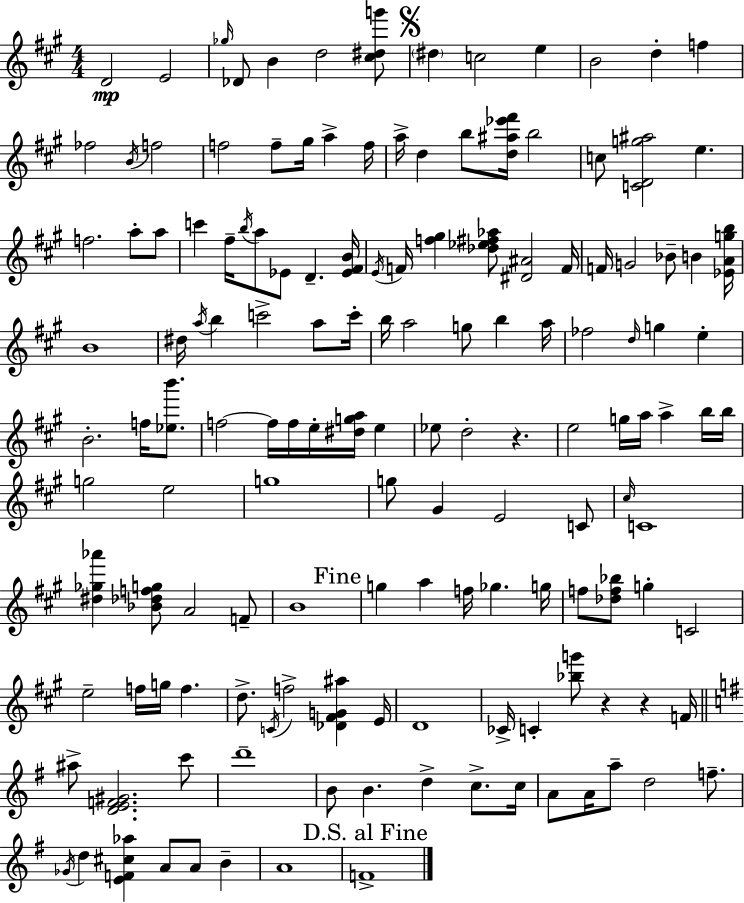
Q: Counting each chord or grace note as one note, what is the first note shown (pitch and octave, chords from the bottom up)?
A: D4